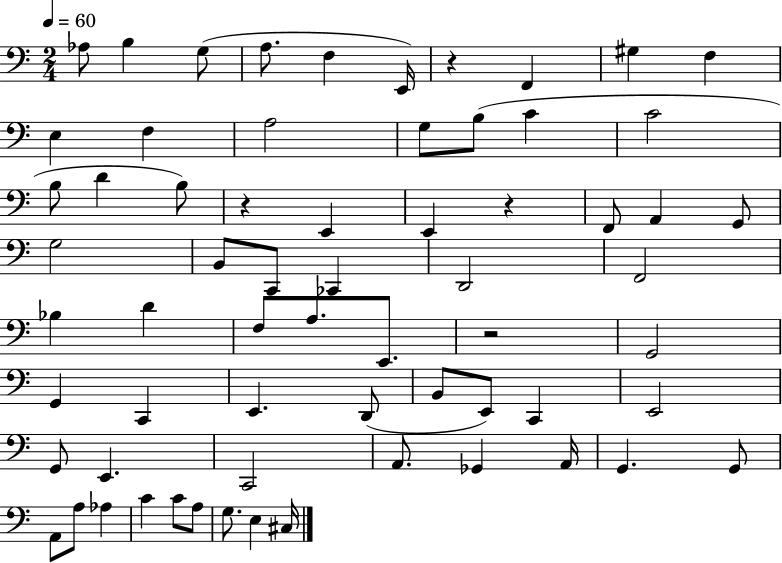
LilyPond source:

{
  \clef bass
  \numericTimeSignature
  \time 2/4
  \key c \major
  \tempo 4 = 60
  aes8 b4 g8( | a8. f4 e,16) | r4 f,4 | gis4 f4 | \break e4 f4 | a2 | g8 b8( c'4 | c'2 | \break b8 d'4 b8) | r4 e,4 | e,4 r4 | f,8 a,4 g,8 | \break g2 | b,8 c,8 ces,4 | d,2 | f,2 | \break bes4 d'4 | f8 a8. e,8. | r2 | g,2 | \break g,4 c,4 | e,4. d,8( | b,8 e,8) c,4 | e,2 | \break g,8 e,4. | c,2 | a,8. ges,4 a,16 | g,4. g,8 | \break a,8 a8 aes4 | c'4 c'8 a8 | g8. e4 cis16 | \bar "|."
}